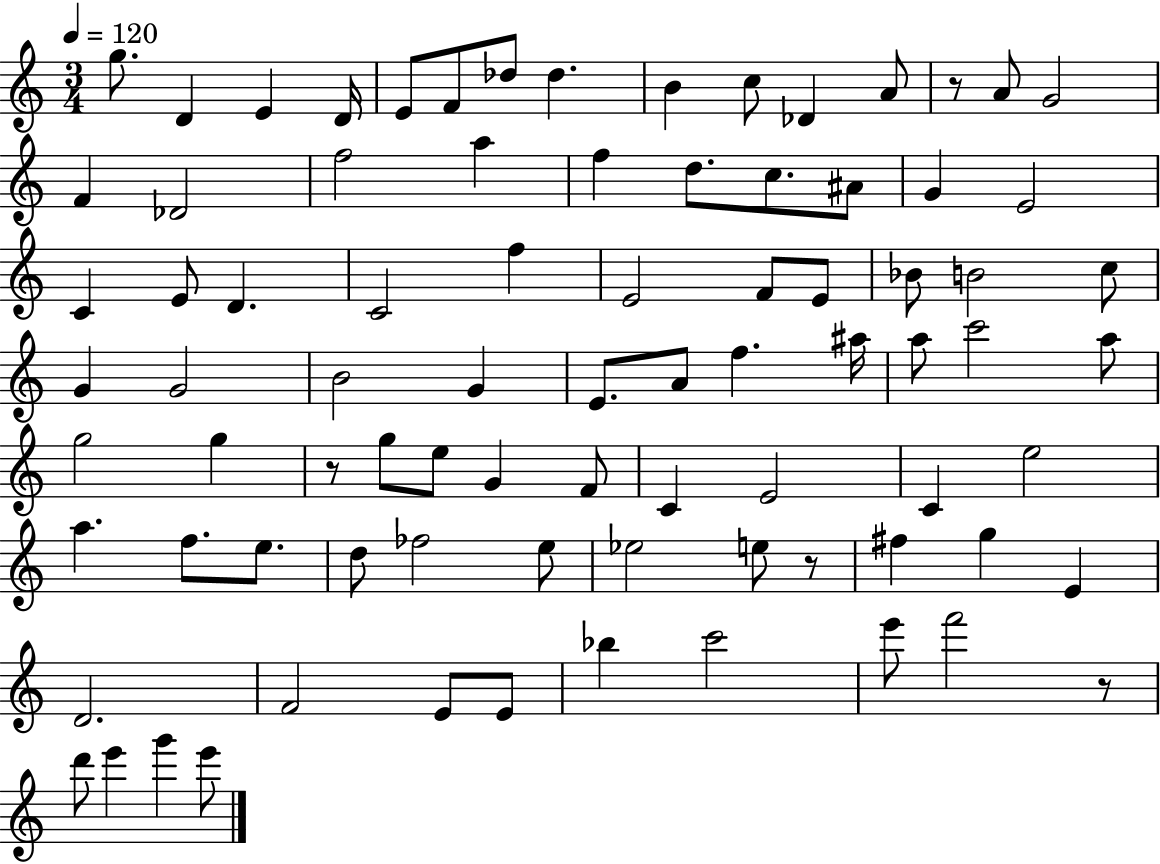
G5/e. D4/q E4/q D4/s E4/e F4/e Db5/e Db5/q. B4/q C5/e Db4/q A4/e R/e A4/e G4/h F4/q Db4/h F5/h A5/q F5/q D5/e. C5/e. A#4/e G4/q E4/h C4/q E4/e D4/q. C4/h F5/q E4/h F4/e E4/e Bb4/e B4/h C5/e G4/q G4/h B4/h G4/q E4/e. A4/e F5/q. A#5/s A5/e C6/h A5/e G5/h G5/q R/e G5/e E5/e G4/q F4/e C4/q E4/h C4/q E5/h A5/q. F5/e. E5/e. D5/e Fb5/h E5/e Eb5/h E5/e R/e F#5/q G5/q E4/q D4/h. F4/h E4/e E4/e Bb5/q C6/h E6/e F6/h R/e D6/e E6/q G6/q E6/e